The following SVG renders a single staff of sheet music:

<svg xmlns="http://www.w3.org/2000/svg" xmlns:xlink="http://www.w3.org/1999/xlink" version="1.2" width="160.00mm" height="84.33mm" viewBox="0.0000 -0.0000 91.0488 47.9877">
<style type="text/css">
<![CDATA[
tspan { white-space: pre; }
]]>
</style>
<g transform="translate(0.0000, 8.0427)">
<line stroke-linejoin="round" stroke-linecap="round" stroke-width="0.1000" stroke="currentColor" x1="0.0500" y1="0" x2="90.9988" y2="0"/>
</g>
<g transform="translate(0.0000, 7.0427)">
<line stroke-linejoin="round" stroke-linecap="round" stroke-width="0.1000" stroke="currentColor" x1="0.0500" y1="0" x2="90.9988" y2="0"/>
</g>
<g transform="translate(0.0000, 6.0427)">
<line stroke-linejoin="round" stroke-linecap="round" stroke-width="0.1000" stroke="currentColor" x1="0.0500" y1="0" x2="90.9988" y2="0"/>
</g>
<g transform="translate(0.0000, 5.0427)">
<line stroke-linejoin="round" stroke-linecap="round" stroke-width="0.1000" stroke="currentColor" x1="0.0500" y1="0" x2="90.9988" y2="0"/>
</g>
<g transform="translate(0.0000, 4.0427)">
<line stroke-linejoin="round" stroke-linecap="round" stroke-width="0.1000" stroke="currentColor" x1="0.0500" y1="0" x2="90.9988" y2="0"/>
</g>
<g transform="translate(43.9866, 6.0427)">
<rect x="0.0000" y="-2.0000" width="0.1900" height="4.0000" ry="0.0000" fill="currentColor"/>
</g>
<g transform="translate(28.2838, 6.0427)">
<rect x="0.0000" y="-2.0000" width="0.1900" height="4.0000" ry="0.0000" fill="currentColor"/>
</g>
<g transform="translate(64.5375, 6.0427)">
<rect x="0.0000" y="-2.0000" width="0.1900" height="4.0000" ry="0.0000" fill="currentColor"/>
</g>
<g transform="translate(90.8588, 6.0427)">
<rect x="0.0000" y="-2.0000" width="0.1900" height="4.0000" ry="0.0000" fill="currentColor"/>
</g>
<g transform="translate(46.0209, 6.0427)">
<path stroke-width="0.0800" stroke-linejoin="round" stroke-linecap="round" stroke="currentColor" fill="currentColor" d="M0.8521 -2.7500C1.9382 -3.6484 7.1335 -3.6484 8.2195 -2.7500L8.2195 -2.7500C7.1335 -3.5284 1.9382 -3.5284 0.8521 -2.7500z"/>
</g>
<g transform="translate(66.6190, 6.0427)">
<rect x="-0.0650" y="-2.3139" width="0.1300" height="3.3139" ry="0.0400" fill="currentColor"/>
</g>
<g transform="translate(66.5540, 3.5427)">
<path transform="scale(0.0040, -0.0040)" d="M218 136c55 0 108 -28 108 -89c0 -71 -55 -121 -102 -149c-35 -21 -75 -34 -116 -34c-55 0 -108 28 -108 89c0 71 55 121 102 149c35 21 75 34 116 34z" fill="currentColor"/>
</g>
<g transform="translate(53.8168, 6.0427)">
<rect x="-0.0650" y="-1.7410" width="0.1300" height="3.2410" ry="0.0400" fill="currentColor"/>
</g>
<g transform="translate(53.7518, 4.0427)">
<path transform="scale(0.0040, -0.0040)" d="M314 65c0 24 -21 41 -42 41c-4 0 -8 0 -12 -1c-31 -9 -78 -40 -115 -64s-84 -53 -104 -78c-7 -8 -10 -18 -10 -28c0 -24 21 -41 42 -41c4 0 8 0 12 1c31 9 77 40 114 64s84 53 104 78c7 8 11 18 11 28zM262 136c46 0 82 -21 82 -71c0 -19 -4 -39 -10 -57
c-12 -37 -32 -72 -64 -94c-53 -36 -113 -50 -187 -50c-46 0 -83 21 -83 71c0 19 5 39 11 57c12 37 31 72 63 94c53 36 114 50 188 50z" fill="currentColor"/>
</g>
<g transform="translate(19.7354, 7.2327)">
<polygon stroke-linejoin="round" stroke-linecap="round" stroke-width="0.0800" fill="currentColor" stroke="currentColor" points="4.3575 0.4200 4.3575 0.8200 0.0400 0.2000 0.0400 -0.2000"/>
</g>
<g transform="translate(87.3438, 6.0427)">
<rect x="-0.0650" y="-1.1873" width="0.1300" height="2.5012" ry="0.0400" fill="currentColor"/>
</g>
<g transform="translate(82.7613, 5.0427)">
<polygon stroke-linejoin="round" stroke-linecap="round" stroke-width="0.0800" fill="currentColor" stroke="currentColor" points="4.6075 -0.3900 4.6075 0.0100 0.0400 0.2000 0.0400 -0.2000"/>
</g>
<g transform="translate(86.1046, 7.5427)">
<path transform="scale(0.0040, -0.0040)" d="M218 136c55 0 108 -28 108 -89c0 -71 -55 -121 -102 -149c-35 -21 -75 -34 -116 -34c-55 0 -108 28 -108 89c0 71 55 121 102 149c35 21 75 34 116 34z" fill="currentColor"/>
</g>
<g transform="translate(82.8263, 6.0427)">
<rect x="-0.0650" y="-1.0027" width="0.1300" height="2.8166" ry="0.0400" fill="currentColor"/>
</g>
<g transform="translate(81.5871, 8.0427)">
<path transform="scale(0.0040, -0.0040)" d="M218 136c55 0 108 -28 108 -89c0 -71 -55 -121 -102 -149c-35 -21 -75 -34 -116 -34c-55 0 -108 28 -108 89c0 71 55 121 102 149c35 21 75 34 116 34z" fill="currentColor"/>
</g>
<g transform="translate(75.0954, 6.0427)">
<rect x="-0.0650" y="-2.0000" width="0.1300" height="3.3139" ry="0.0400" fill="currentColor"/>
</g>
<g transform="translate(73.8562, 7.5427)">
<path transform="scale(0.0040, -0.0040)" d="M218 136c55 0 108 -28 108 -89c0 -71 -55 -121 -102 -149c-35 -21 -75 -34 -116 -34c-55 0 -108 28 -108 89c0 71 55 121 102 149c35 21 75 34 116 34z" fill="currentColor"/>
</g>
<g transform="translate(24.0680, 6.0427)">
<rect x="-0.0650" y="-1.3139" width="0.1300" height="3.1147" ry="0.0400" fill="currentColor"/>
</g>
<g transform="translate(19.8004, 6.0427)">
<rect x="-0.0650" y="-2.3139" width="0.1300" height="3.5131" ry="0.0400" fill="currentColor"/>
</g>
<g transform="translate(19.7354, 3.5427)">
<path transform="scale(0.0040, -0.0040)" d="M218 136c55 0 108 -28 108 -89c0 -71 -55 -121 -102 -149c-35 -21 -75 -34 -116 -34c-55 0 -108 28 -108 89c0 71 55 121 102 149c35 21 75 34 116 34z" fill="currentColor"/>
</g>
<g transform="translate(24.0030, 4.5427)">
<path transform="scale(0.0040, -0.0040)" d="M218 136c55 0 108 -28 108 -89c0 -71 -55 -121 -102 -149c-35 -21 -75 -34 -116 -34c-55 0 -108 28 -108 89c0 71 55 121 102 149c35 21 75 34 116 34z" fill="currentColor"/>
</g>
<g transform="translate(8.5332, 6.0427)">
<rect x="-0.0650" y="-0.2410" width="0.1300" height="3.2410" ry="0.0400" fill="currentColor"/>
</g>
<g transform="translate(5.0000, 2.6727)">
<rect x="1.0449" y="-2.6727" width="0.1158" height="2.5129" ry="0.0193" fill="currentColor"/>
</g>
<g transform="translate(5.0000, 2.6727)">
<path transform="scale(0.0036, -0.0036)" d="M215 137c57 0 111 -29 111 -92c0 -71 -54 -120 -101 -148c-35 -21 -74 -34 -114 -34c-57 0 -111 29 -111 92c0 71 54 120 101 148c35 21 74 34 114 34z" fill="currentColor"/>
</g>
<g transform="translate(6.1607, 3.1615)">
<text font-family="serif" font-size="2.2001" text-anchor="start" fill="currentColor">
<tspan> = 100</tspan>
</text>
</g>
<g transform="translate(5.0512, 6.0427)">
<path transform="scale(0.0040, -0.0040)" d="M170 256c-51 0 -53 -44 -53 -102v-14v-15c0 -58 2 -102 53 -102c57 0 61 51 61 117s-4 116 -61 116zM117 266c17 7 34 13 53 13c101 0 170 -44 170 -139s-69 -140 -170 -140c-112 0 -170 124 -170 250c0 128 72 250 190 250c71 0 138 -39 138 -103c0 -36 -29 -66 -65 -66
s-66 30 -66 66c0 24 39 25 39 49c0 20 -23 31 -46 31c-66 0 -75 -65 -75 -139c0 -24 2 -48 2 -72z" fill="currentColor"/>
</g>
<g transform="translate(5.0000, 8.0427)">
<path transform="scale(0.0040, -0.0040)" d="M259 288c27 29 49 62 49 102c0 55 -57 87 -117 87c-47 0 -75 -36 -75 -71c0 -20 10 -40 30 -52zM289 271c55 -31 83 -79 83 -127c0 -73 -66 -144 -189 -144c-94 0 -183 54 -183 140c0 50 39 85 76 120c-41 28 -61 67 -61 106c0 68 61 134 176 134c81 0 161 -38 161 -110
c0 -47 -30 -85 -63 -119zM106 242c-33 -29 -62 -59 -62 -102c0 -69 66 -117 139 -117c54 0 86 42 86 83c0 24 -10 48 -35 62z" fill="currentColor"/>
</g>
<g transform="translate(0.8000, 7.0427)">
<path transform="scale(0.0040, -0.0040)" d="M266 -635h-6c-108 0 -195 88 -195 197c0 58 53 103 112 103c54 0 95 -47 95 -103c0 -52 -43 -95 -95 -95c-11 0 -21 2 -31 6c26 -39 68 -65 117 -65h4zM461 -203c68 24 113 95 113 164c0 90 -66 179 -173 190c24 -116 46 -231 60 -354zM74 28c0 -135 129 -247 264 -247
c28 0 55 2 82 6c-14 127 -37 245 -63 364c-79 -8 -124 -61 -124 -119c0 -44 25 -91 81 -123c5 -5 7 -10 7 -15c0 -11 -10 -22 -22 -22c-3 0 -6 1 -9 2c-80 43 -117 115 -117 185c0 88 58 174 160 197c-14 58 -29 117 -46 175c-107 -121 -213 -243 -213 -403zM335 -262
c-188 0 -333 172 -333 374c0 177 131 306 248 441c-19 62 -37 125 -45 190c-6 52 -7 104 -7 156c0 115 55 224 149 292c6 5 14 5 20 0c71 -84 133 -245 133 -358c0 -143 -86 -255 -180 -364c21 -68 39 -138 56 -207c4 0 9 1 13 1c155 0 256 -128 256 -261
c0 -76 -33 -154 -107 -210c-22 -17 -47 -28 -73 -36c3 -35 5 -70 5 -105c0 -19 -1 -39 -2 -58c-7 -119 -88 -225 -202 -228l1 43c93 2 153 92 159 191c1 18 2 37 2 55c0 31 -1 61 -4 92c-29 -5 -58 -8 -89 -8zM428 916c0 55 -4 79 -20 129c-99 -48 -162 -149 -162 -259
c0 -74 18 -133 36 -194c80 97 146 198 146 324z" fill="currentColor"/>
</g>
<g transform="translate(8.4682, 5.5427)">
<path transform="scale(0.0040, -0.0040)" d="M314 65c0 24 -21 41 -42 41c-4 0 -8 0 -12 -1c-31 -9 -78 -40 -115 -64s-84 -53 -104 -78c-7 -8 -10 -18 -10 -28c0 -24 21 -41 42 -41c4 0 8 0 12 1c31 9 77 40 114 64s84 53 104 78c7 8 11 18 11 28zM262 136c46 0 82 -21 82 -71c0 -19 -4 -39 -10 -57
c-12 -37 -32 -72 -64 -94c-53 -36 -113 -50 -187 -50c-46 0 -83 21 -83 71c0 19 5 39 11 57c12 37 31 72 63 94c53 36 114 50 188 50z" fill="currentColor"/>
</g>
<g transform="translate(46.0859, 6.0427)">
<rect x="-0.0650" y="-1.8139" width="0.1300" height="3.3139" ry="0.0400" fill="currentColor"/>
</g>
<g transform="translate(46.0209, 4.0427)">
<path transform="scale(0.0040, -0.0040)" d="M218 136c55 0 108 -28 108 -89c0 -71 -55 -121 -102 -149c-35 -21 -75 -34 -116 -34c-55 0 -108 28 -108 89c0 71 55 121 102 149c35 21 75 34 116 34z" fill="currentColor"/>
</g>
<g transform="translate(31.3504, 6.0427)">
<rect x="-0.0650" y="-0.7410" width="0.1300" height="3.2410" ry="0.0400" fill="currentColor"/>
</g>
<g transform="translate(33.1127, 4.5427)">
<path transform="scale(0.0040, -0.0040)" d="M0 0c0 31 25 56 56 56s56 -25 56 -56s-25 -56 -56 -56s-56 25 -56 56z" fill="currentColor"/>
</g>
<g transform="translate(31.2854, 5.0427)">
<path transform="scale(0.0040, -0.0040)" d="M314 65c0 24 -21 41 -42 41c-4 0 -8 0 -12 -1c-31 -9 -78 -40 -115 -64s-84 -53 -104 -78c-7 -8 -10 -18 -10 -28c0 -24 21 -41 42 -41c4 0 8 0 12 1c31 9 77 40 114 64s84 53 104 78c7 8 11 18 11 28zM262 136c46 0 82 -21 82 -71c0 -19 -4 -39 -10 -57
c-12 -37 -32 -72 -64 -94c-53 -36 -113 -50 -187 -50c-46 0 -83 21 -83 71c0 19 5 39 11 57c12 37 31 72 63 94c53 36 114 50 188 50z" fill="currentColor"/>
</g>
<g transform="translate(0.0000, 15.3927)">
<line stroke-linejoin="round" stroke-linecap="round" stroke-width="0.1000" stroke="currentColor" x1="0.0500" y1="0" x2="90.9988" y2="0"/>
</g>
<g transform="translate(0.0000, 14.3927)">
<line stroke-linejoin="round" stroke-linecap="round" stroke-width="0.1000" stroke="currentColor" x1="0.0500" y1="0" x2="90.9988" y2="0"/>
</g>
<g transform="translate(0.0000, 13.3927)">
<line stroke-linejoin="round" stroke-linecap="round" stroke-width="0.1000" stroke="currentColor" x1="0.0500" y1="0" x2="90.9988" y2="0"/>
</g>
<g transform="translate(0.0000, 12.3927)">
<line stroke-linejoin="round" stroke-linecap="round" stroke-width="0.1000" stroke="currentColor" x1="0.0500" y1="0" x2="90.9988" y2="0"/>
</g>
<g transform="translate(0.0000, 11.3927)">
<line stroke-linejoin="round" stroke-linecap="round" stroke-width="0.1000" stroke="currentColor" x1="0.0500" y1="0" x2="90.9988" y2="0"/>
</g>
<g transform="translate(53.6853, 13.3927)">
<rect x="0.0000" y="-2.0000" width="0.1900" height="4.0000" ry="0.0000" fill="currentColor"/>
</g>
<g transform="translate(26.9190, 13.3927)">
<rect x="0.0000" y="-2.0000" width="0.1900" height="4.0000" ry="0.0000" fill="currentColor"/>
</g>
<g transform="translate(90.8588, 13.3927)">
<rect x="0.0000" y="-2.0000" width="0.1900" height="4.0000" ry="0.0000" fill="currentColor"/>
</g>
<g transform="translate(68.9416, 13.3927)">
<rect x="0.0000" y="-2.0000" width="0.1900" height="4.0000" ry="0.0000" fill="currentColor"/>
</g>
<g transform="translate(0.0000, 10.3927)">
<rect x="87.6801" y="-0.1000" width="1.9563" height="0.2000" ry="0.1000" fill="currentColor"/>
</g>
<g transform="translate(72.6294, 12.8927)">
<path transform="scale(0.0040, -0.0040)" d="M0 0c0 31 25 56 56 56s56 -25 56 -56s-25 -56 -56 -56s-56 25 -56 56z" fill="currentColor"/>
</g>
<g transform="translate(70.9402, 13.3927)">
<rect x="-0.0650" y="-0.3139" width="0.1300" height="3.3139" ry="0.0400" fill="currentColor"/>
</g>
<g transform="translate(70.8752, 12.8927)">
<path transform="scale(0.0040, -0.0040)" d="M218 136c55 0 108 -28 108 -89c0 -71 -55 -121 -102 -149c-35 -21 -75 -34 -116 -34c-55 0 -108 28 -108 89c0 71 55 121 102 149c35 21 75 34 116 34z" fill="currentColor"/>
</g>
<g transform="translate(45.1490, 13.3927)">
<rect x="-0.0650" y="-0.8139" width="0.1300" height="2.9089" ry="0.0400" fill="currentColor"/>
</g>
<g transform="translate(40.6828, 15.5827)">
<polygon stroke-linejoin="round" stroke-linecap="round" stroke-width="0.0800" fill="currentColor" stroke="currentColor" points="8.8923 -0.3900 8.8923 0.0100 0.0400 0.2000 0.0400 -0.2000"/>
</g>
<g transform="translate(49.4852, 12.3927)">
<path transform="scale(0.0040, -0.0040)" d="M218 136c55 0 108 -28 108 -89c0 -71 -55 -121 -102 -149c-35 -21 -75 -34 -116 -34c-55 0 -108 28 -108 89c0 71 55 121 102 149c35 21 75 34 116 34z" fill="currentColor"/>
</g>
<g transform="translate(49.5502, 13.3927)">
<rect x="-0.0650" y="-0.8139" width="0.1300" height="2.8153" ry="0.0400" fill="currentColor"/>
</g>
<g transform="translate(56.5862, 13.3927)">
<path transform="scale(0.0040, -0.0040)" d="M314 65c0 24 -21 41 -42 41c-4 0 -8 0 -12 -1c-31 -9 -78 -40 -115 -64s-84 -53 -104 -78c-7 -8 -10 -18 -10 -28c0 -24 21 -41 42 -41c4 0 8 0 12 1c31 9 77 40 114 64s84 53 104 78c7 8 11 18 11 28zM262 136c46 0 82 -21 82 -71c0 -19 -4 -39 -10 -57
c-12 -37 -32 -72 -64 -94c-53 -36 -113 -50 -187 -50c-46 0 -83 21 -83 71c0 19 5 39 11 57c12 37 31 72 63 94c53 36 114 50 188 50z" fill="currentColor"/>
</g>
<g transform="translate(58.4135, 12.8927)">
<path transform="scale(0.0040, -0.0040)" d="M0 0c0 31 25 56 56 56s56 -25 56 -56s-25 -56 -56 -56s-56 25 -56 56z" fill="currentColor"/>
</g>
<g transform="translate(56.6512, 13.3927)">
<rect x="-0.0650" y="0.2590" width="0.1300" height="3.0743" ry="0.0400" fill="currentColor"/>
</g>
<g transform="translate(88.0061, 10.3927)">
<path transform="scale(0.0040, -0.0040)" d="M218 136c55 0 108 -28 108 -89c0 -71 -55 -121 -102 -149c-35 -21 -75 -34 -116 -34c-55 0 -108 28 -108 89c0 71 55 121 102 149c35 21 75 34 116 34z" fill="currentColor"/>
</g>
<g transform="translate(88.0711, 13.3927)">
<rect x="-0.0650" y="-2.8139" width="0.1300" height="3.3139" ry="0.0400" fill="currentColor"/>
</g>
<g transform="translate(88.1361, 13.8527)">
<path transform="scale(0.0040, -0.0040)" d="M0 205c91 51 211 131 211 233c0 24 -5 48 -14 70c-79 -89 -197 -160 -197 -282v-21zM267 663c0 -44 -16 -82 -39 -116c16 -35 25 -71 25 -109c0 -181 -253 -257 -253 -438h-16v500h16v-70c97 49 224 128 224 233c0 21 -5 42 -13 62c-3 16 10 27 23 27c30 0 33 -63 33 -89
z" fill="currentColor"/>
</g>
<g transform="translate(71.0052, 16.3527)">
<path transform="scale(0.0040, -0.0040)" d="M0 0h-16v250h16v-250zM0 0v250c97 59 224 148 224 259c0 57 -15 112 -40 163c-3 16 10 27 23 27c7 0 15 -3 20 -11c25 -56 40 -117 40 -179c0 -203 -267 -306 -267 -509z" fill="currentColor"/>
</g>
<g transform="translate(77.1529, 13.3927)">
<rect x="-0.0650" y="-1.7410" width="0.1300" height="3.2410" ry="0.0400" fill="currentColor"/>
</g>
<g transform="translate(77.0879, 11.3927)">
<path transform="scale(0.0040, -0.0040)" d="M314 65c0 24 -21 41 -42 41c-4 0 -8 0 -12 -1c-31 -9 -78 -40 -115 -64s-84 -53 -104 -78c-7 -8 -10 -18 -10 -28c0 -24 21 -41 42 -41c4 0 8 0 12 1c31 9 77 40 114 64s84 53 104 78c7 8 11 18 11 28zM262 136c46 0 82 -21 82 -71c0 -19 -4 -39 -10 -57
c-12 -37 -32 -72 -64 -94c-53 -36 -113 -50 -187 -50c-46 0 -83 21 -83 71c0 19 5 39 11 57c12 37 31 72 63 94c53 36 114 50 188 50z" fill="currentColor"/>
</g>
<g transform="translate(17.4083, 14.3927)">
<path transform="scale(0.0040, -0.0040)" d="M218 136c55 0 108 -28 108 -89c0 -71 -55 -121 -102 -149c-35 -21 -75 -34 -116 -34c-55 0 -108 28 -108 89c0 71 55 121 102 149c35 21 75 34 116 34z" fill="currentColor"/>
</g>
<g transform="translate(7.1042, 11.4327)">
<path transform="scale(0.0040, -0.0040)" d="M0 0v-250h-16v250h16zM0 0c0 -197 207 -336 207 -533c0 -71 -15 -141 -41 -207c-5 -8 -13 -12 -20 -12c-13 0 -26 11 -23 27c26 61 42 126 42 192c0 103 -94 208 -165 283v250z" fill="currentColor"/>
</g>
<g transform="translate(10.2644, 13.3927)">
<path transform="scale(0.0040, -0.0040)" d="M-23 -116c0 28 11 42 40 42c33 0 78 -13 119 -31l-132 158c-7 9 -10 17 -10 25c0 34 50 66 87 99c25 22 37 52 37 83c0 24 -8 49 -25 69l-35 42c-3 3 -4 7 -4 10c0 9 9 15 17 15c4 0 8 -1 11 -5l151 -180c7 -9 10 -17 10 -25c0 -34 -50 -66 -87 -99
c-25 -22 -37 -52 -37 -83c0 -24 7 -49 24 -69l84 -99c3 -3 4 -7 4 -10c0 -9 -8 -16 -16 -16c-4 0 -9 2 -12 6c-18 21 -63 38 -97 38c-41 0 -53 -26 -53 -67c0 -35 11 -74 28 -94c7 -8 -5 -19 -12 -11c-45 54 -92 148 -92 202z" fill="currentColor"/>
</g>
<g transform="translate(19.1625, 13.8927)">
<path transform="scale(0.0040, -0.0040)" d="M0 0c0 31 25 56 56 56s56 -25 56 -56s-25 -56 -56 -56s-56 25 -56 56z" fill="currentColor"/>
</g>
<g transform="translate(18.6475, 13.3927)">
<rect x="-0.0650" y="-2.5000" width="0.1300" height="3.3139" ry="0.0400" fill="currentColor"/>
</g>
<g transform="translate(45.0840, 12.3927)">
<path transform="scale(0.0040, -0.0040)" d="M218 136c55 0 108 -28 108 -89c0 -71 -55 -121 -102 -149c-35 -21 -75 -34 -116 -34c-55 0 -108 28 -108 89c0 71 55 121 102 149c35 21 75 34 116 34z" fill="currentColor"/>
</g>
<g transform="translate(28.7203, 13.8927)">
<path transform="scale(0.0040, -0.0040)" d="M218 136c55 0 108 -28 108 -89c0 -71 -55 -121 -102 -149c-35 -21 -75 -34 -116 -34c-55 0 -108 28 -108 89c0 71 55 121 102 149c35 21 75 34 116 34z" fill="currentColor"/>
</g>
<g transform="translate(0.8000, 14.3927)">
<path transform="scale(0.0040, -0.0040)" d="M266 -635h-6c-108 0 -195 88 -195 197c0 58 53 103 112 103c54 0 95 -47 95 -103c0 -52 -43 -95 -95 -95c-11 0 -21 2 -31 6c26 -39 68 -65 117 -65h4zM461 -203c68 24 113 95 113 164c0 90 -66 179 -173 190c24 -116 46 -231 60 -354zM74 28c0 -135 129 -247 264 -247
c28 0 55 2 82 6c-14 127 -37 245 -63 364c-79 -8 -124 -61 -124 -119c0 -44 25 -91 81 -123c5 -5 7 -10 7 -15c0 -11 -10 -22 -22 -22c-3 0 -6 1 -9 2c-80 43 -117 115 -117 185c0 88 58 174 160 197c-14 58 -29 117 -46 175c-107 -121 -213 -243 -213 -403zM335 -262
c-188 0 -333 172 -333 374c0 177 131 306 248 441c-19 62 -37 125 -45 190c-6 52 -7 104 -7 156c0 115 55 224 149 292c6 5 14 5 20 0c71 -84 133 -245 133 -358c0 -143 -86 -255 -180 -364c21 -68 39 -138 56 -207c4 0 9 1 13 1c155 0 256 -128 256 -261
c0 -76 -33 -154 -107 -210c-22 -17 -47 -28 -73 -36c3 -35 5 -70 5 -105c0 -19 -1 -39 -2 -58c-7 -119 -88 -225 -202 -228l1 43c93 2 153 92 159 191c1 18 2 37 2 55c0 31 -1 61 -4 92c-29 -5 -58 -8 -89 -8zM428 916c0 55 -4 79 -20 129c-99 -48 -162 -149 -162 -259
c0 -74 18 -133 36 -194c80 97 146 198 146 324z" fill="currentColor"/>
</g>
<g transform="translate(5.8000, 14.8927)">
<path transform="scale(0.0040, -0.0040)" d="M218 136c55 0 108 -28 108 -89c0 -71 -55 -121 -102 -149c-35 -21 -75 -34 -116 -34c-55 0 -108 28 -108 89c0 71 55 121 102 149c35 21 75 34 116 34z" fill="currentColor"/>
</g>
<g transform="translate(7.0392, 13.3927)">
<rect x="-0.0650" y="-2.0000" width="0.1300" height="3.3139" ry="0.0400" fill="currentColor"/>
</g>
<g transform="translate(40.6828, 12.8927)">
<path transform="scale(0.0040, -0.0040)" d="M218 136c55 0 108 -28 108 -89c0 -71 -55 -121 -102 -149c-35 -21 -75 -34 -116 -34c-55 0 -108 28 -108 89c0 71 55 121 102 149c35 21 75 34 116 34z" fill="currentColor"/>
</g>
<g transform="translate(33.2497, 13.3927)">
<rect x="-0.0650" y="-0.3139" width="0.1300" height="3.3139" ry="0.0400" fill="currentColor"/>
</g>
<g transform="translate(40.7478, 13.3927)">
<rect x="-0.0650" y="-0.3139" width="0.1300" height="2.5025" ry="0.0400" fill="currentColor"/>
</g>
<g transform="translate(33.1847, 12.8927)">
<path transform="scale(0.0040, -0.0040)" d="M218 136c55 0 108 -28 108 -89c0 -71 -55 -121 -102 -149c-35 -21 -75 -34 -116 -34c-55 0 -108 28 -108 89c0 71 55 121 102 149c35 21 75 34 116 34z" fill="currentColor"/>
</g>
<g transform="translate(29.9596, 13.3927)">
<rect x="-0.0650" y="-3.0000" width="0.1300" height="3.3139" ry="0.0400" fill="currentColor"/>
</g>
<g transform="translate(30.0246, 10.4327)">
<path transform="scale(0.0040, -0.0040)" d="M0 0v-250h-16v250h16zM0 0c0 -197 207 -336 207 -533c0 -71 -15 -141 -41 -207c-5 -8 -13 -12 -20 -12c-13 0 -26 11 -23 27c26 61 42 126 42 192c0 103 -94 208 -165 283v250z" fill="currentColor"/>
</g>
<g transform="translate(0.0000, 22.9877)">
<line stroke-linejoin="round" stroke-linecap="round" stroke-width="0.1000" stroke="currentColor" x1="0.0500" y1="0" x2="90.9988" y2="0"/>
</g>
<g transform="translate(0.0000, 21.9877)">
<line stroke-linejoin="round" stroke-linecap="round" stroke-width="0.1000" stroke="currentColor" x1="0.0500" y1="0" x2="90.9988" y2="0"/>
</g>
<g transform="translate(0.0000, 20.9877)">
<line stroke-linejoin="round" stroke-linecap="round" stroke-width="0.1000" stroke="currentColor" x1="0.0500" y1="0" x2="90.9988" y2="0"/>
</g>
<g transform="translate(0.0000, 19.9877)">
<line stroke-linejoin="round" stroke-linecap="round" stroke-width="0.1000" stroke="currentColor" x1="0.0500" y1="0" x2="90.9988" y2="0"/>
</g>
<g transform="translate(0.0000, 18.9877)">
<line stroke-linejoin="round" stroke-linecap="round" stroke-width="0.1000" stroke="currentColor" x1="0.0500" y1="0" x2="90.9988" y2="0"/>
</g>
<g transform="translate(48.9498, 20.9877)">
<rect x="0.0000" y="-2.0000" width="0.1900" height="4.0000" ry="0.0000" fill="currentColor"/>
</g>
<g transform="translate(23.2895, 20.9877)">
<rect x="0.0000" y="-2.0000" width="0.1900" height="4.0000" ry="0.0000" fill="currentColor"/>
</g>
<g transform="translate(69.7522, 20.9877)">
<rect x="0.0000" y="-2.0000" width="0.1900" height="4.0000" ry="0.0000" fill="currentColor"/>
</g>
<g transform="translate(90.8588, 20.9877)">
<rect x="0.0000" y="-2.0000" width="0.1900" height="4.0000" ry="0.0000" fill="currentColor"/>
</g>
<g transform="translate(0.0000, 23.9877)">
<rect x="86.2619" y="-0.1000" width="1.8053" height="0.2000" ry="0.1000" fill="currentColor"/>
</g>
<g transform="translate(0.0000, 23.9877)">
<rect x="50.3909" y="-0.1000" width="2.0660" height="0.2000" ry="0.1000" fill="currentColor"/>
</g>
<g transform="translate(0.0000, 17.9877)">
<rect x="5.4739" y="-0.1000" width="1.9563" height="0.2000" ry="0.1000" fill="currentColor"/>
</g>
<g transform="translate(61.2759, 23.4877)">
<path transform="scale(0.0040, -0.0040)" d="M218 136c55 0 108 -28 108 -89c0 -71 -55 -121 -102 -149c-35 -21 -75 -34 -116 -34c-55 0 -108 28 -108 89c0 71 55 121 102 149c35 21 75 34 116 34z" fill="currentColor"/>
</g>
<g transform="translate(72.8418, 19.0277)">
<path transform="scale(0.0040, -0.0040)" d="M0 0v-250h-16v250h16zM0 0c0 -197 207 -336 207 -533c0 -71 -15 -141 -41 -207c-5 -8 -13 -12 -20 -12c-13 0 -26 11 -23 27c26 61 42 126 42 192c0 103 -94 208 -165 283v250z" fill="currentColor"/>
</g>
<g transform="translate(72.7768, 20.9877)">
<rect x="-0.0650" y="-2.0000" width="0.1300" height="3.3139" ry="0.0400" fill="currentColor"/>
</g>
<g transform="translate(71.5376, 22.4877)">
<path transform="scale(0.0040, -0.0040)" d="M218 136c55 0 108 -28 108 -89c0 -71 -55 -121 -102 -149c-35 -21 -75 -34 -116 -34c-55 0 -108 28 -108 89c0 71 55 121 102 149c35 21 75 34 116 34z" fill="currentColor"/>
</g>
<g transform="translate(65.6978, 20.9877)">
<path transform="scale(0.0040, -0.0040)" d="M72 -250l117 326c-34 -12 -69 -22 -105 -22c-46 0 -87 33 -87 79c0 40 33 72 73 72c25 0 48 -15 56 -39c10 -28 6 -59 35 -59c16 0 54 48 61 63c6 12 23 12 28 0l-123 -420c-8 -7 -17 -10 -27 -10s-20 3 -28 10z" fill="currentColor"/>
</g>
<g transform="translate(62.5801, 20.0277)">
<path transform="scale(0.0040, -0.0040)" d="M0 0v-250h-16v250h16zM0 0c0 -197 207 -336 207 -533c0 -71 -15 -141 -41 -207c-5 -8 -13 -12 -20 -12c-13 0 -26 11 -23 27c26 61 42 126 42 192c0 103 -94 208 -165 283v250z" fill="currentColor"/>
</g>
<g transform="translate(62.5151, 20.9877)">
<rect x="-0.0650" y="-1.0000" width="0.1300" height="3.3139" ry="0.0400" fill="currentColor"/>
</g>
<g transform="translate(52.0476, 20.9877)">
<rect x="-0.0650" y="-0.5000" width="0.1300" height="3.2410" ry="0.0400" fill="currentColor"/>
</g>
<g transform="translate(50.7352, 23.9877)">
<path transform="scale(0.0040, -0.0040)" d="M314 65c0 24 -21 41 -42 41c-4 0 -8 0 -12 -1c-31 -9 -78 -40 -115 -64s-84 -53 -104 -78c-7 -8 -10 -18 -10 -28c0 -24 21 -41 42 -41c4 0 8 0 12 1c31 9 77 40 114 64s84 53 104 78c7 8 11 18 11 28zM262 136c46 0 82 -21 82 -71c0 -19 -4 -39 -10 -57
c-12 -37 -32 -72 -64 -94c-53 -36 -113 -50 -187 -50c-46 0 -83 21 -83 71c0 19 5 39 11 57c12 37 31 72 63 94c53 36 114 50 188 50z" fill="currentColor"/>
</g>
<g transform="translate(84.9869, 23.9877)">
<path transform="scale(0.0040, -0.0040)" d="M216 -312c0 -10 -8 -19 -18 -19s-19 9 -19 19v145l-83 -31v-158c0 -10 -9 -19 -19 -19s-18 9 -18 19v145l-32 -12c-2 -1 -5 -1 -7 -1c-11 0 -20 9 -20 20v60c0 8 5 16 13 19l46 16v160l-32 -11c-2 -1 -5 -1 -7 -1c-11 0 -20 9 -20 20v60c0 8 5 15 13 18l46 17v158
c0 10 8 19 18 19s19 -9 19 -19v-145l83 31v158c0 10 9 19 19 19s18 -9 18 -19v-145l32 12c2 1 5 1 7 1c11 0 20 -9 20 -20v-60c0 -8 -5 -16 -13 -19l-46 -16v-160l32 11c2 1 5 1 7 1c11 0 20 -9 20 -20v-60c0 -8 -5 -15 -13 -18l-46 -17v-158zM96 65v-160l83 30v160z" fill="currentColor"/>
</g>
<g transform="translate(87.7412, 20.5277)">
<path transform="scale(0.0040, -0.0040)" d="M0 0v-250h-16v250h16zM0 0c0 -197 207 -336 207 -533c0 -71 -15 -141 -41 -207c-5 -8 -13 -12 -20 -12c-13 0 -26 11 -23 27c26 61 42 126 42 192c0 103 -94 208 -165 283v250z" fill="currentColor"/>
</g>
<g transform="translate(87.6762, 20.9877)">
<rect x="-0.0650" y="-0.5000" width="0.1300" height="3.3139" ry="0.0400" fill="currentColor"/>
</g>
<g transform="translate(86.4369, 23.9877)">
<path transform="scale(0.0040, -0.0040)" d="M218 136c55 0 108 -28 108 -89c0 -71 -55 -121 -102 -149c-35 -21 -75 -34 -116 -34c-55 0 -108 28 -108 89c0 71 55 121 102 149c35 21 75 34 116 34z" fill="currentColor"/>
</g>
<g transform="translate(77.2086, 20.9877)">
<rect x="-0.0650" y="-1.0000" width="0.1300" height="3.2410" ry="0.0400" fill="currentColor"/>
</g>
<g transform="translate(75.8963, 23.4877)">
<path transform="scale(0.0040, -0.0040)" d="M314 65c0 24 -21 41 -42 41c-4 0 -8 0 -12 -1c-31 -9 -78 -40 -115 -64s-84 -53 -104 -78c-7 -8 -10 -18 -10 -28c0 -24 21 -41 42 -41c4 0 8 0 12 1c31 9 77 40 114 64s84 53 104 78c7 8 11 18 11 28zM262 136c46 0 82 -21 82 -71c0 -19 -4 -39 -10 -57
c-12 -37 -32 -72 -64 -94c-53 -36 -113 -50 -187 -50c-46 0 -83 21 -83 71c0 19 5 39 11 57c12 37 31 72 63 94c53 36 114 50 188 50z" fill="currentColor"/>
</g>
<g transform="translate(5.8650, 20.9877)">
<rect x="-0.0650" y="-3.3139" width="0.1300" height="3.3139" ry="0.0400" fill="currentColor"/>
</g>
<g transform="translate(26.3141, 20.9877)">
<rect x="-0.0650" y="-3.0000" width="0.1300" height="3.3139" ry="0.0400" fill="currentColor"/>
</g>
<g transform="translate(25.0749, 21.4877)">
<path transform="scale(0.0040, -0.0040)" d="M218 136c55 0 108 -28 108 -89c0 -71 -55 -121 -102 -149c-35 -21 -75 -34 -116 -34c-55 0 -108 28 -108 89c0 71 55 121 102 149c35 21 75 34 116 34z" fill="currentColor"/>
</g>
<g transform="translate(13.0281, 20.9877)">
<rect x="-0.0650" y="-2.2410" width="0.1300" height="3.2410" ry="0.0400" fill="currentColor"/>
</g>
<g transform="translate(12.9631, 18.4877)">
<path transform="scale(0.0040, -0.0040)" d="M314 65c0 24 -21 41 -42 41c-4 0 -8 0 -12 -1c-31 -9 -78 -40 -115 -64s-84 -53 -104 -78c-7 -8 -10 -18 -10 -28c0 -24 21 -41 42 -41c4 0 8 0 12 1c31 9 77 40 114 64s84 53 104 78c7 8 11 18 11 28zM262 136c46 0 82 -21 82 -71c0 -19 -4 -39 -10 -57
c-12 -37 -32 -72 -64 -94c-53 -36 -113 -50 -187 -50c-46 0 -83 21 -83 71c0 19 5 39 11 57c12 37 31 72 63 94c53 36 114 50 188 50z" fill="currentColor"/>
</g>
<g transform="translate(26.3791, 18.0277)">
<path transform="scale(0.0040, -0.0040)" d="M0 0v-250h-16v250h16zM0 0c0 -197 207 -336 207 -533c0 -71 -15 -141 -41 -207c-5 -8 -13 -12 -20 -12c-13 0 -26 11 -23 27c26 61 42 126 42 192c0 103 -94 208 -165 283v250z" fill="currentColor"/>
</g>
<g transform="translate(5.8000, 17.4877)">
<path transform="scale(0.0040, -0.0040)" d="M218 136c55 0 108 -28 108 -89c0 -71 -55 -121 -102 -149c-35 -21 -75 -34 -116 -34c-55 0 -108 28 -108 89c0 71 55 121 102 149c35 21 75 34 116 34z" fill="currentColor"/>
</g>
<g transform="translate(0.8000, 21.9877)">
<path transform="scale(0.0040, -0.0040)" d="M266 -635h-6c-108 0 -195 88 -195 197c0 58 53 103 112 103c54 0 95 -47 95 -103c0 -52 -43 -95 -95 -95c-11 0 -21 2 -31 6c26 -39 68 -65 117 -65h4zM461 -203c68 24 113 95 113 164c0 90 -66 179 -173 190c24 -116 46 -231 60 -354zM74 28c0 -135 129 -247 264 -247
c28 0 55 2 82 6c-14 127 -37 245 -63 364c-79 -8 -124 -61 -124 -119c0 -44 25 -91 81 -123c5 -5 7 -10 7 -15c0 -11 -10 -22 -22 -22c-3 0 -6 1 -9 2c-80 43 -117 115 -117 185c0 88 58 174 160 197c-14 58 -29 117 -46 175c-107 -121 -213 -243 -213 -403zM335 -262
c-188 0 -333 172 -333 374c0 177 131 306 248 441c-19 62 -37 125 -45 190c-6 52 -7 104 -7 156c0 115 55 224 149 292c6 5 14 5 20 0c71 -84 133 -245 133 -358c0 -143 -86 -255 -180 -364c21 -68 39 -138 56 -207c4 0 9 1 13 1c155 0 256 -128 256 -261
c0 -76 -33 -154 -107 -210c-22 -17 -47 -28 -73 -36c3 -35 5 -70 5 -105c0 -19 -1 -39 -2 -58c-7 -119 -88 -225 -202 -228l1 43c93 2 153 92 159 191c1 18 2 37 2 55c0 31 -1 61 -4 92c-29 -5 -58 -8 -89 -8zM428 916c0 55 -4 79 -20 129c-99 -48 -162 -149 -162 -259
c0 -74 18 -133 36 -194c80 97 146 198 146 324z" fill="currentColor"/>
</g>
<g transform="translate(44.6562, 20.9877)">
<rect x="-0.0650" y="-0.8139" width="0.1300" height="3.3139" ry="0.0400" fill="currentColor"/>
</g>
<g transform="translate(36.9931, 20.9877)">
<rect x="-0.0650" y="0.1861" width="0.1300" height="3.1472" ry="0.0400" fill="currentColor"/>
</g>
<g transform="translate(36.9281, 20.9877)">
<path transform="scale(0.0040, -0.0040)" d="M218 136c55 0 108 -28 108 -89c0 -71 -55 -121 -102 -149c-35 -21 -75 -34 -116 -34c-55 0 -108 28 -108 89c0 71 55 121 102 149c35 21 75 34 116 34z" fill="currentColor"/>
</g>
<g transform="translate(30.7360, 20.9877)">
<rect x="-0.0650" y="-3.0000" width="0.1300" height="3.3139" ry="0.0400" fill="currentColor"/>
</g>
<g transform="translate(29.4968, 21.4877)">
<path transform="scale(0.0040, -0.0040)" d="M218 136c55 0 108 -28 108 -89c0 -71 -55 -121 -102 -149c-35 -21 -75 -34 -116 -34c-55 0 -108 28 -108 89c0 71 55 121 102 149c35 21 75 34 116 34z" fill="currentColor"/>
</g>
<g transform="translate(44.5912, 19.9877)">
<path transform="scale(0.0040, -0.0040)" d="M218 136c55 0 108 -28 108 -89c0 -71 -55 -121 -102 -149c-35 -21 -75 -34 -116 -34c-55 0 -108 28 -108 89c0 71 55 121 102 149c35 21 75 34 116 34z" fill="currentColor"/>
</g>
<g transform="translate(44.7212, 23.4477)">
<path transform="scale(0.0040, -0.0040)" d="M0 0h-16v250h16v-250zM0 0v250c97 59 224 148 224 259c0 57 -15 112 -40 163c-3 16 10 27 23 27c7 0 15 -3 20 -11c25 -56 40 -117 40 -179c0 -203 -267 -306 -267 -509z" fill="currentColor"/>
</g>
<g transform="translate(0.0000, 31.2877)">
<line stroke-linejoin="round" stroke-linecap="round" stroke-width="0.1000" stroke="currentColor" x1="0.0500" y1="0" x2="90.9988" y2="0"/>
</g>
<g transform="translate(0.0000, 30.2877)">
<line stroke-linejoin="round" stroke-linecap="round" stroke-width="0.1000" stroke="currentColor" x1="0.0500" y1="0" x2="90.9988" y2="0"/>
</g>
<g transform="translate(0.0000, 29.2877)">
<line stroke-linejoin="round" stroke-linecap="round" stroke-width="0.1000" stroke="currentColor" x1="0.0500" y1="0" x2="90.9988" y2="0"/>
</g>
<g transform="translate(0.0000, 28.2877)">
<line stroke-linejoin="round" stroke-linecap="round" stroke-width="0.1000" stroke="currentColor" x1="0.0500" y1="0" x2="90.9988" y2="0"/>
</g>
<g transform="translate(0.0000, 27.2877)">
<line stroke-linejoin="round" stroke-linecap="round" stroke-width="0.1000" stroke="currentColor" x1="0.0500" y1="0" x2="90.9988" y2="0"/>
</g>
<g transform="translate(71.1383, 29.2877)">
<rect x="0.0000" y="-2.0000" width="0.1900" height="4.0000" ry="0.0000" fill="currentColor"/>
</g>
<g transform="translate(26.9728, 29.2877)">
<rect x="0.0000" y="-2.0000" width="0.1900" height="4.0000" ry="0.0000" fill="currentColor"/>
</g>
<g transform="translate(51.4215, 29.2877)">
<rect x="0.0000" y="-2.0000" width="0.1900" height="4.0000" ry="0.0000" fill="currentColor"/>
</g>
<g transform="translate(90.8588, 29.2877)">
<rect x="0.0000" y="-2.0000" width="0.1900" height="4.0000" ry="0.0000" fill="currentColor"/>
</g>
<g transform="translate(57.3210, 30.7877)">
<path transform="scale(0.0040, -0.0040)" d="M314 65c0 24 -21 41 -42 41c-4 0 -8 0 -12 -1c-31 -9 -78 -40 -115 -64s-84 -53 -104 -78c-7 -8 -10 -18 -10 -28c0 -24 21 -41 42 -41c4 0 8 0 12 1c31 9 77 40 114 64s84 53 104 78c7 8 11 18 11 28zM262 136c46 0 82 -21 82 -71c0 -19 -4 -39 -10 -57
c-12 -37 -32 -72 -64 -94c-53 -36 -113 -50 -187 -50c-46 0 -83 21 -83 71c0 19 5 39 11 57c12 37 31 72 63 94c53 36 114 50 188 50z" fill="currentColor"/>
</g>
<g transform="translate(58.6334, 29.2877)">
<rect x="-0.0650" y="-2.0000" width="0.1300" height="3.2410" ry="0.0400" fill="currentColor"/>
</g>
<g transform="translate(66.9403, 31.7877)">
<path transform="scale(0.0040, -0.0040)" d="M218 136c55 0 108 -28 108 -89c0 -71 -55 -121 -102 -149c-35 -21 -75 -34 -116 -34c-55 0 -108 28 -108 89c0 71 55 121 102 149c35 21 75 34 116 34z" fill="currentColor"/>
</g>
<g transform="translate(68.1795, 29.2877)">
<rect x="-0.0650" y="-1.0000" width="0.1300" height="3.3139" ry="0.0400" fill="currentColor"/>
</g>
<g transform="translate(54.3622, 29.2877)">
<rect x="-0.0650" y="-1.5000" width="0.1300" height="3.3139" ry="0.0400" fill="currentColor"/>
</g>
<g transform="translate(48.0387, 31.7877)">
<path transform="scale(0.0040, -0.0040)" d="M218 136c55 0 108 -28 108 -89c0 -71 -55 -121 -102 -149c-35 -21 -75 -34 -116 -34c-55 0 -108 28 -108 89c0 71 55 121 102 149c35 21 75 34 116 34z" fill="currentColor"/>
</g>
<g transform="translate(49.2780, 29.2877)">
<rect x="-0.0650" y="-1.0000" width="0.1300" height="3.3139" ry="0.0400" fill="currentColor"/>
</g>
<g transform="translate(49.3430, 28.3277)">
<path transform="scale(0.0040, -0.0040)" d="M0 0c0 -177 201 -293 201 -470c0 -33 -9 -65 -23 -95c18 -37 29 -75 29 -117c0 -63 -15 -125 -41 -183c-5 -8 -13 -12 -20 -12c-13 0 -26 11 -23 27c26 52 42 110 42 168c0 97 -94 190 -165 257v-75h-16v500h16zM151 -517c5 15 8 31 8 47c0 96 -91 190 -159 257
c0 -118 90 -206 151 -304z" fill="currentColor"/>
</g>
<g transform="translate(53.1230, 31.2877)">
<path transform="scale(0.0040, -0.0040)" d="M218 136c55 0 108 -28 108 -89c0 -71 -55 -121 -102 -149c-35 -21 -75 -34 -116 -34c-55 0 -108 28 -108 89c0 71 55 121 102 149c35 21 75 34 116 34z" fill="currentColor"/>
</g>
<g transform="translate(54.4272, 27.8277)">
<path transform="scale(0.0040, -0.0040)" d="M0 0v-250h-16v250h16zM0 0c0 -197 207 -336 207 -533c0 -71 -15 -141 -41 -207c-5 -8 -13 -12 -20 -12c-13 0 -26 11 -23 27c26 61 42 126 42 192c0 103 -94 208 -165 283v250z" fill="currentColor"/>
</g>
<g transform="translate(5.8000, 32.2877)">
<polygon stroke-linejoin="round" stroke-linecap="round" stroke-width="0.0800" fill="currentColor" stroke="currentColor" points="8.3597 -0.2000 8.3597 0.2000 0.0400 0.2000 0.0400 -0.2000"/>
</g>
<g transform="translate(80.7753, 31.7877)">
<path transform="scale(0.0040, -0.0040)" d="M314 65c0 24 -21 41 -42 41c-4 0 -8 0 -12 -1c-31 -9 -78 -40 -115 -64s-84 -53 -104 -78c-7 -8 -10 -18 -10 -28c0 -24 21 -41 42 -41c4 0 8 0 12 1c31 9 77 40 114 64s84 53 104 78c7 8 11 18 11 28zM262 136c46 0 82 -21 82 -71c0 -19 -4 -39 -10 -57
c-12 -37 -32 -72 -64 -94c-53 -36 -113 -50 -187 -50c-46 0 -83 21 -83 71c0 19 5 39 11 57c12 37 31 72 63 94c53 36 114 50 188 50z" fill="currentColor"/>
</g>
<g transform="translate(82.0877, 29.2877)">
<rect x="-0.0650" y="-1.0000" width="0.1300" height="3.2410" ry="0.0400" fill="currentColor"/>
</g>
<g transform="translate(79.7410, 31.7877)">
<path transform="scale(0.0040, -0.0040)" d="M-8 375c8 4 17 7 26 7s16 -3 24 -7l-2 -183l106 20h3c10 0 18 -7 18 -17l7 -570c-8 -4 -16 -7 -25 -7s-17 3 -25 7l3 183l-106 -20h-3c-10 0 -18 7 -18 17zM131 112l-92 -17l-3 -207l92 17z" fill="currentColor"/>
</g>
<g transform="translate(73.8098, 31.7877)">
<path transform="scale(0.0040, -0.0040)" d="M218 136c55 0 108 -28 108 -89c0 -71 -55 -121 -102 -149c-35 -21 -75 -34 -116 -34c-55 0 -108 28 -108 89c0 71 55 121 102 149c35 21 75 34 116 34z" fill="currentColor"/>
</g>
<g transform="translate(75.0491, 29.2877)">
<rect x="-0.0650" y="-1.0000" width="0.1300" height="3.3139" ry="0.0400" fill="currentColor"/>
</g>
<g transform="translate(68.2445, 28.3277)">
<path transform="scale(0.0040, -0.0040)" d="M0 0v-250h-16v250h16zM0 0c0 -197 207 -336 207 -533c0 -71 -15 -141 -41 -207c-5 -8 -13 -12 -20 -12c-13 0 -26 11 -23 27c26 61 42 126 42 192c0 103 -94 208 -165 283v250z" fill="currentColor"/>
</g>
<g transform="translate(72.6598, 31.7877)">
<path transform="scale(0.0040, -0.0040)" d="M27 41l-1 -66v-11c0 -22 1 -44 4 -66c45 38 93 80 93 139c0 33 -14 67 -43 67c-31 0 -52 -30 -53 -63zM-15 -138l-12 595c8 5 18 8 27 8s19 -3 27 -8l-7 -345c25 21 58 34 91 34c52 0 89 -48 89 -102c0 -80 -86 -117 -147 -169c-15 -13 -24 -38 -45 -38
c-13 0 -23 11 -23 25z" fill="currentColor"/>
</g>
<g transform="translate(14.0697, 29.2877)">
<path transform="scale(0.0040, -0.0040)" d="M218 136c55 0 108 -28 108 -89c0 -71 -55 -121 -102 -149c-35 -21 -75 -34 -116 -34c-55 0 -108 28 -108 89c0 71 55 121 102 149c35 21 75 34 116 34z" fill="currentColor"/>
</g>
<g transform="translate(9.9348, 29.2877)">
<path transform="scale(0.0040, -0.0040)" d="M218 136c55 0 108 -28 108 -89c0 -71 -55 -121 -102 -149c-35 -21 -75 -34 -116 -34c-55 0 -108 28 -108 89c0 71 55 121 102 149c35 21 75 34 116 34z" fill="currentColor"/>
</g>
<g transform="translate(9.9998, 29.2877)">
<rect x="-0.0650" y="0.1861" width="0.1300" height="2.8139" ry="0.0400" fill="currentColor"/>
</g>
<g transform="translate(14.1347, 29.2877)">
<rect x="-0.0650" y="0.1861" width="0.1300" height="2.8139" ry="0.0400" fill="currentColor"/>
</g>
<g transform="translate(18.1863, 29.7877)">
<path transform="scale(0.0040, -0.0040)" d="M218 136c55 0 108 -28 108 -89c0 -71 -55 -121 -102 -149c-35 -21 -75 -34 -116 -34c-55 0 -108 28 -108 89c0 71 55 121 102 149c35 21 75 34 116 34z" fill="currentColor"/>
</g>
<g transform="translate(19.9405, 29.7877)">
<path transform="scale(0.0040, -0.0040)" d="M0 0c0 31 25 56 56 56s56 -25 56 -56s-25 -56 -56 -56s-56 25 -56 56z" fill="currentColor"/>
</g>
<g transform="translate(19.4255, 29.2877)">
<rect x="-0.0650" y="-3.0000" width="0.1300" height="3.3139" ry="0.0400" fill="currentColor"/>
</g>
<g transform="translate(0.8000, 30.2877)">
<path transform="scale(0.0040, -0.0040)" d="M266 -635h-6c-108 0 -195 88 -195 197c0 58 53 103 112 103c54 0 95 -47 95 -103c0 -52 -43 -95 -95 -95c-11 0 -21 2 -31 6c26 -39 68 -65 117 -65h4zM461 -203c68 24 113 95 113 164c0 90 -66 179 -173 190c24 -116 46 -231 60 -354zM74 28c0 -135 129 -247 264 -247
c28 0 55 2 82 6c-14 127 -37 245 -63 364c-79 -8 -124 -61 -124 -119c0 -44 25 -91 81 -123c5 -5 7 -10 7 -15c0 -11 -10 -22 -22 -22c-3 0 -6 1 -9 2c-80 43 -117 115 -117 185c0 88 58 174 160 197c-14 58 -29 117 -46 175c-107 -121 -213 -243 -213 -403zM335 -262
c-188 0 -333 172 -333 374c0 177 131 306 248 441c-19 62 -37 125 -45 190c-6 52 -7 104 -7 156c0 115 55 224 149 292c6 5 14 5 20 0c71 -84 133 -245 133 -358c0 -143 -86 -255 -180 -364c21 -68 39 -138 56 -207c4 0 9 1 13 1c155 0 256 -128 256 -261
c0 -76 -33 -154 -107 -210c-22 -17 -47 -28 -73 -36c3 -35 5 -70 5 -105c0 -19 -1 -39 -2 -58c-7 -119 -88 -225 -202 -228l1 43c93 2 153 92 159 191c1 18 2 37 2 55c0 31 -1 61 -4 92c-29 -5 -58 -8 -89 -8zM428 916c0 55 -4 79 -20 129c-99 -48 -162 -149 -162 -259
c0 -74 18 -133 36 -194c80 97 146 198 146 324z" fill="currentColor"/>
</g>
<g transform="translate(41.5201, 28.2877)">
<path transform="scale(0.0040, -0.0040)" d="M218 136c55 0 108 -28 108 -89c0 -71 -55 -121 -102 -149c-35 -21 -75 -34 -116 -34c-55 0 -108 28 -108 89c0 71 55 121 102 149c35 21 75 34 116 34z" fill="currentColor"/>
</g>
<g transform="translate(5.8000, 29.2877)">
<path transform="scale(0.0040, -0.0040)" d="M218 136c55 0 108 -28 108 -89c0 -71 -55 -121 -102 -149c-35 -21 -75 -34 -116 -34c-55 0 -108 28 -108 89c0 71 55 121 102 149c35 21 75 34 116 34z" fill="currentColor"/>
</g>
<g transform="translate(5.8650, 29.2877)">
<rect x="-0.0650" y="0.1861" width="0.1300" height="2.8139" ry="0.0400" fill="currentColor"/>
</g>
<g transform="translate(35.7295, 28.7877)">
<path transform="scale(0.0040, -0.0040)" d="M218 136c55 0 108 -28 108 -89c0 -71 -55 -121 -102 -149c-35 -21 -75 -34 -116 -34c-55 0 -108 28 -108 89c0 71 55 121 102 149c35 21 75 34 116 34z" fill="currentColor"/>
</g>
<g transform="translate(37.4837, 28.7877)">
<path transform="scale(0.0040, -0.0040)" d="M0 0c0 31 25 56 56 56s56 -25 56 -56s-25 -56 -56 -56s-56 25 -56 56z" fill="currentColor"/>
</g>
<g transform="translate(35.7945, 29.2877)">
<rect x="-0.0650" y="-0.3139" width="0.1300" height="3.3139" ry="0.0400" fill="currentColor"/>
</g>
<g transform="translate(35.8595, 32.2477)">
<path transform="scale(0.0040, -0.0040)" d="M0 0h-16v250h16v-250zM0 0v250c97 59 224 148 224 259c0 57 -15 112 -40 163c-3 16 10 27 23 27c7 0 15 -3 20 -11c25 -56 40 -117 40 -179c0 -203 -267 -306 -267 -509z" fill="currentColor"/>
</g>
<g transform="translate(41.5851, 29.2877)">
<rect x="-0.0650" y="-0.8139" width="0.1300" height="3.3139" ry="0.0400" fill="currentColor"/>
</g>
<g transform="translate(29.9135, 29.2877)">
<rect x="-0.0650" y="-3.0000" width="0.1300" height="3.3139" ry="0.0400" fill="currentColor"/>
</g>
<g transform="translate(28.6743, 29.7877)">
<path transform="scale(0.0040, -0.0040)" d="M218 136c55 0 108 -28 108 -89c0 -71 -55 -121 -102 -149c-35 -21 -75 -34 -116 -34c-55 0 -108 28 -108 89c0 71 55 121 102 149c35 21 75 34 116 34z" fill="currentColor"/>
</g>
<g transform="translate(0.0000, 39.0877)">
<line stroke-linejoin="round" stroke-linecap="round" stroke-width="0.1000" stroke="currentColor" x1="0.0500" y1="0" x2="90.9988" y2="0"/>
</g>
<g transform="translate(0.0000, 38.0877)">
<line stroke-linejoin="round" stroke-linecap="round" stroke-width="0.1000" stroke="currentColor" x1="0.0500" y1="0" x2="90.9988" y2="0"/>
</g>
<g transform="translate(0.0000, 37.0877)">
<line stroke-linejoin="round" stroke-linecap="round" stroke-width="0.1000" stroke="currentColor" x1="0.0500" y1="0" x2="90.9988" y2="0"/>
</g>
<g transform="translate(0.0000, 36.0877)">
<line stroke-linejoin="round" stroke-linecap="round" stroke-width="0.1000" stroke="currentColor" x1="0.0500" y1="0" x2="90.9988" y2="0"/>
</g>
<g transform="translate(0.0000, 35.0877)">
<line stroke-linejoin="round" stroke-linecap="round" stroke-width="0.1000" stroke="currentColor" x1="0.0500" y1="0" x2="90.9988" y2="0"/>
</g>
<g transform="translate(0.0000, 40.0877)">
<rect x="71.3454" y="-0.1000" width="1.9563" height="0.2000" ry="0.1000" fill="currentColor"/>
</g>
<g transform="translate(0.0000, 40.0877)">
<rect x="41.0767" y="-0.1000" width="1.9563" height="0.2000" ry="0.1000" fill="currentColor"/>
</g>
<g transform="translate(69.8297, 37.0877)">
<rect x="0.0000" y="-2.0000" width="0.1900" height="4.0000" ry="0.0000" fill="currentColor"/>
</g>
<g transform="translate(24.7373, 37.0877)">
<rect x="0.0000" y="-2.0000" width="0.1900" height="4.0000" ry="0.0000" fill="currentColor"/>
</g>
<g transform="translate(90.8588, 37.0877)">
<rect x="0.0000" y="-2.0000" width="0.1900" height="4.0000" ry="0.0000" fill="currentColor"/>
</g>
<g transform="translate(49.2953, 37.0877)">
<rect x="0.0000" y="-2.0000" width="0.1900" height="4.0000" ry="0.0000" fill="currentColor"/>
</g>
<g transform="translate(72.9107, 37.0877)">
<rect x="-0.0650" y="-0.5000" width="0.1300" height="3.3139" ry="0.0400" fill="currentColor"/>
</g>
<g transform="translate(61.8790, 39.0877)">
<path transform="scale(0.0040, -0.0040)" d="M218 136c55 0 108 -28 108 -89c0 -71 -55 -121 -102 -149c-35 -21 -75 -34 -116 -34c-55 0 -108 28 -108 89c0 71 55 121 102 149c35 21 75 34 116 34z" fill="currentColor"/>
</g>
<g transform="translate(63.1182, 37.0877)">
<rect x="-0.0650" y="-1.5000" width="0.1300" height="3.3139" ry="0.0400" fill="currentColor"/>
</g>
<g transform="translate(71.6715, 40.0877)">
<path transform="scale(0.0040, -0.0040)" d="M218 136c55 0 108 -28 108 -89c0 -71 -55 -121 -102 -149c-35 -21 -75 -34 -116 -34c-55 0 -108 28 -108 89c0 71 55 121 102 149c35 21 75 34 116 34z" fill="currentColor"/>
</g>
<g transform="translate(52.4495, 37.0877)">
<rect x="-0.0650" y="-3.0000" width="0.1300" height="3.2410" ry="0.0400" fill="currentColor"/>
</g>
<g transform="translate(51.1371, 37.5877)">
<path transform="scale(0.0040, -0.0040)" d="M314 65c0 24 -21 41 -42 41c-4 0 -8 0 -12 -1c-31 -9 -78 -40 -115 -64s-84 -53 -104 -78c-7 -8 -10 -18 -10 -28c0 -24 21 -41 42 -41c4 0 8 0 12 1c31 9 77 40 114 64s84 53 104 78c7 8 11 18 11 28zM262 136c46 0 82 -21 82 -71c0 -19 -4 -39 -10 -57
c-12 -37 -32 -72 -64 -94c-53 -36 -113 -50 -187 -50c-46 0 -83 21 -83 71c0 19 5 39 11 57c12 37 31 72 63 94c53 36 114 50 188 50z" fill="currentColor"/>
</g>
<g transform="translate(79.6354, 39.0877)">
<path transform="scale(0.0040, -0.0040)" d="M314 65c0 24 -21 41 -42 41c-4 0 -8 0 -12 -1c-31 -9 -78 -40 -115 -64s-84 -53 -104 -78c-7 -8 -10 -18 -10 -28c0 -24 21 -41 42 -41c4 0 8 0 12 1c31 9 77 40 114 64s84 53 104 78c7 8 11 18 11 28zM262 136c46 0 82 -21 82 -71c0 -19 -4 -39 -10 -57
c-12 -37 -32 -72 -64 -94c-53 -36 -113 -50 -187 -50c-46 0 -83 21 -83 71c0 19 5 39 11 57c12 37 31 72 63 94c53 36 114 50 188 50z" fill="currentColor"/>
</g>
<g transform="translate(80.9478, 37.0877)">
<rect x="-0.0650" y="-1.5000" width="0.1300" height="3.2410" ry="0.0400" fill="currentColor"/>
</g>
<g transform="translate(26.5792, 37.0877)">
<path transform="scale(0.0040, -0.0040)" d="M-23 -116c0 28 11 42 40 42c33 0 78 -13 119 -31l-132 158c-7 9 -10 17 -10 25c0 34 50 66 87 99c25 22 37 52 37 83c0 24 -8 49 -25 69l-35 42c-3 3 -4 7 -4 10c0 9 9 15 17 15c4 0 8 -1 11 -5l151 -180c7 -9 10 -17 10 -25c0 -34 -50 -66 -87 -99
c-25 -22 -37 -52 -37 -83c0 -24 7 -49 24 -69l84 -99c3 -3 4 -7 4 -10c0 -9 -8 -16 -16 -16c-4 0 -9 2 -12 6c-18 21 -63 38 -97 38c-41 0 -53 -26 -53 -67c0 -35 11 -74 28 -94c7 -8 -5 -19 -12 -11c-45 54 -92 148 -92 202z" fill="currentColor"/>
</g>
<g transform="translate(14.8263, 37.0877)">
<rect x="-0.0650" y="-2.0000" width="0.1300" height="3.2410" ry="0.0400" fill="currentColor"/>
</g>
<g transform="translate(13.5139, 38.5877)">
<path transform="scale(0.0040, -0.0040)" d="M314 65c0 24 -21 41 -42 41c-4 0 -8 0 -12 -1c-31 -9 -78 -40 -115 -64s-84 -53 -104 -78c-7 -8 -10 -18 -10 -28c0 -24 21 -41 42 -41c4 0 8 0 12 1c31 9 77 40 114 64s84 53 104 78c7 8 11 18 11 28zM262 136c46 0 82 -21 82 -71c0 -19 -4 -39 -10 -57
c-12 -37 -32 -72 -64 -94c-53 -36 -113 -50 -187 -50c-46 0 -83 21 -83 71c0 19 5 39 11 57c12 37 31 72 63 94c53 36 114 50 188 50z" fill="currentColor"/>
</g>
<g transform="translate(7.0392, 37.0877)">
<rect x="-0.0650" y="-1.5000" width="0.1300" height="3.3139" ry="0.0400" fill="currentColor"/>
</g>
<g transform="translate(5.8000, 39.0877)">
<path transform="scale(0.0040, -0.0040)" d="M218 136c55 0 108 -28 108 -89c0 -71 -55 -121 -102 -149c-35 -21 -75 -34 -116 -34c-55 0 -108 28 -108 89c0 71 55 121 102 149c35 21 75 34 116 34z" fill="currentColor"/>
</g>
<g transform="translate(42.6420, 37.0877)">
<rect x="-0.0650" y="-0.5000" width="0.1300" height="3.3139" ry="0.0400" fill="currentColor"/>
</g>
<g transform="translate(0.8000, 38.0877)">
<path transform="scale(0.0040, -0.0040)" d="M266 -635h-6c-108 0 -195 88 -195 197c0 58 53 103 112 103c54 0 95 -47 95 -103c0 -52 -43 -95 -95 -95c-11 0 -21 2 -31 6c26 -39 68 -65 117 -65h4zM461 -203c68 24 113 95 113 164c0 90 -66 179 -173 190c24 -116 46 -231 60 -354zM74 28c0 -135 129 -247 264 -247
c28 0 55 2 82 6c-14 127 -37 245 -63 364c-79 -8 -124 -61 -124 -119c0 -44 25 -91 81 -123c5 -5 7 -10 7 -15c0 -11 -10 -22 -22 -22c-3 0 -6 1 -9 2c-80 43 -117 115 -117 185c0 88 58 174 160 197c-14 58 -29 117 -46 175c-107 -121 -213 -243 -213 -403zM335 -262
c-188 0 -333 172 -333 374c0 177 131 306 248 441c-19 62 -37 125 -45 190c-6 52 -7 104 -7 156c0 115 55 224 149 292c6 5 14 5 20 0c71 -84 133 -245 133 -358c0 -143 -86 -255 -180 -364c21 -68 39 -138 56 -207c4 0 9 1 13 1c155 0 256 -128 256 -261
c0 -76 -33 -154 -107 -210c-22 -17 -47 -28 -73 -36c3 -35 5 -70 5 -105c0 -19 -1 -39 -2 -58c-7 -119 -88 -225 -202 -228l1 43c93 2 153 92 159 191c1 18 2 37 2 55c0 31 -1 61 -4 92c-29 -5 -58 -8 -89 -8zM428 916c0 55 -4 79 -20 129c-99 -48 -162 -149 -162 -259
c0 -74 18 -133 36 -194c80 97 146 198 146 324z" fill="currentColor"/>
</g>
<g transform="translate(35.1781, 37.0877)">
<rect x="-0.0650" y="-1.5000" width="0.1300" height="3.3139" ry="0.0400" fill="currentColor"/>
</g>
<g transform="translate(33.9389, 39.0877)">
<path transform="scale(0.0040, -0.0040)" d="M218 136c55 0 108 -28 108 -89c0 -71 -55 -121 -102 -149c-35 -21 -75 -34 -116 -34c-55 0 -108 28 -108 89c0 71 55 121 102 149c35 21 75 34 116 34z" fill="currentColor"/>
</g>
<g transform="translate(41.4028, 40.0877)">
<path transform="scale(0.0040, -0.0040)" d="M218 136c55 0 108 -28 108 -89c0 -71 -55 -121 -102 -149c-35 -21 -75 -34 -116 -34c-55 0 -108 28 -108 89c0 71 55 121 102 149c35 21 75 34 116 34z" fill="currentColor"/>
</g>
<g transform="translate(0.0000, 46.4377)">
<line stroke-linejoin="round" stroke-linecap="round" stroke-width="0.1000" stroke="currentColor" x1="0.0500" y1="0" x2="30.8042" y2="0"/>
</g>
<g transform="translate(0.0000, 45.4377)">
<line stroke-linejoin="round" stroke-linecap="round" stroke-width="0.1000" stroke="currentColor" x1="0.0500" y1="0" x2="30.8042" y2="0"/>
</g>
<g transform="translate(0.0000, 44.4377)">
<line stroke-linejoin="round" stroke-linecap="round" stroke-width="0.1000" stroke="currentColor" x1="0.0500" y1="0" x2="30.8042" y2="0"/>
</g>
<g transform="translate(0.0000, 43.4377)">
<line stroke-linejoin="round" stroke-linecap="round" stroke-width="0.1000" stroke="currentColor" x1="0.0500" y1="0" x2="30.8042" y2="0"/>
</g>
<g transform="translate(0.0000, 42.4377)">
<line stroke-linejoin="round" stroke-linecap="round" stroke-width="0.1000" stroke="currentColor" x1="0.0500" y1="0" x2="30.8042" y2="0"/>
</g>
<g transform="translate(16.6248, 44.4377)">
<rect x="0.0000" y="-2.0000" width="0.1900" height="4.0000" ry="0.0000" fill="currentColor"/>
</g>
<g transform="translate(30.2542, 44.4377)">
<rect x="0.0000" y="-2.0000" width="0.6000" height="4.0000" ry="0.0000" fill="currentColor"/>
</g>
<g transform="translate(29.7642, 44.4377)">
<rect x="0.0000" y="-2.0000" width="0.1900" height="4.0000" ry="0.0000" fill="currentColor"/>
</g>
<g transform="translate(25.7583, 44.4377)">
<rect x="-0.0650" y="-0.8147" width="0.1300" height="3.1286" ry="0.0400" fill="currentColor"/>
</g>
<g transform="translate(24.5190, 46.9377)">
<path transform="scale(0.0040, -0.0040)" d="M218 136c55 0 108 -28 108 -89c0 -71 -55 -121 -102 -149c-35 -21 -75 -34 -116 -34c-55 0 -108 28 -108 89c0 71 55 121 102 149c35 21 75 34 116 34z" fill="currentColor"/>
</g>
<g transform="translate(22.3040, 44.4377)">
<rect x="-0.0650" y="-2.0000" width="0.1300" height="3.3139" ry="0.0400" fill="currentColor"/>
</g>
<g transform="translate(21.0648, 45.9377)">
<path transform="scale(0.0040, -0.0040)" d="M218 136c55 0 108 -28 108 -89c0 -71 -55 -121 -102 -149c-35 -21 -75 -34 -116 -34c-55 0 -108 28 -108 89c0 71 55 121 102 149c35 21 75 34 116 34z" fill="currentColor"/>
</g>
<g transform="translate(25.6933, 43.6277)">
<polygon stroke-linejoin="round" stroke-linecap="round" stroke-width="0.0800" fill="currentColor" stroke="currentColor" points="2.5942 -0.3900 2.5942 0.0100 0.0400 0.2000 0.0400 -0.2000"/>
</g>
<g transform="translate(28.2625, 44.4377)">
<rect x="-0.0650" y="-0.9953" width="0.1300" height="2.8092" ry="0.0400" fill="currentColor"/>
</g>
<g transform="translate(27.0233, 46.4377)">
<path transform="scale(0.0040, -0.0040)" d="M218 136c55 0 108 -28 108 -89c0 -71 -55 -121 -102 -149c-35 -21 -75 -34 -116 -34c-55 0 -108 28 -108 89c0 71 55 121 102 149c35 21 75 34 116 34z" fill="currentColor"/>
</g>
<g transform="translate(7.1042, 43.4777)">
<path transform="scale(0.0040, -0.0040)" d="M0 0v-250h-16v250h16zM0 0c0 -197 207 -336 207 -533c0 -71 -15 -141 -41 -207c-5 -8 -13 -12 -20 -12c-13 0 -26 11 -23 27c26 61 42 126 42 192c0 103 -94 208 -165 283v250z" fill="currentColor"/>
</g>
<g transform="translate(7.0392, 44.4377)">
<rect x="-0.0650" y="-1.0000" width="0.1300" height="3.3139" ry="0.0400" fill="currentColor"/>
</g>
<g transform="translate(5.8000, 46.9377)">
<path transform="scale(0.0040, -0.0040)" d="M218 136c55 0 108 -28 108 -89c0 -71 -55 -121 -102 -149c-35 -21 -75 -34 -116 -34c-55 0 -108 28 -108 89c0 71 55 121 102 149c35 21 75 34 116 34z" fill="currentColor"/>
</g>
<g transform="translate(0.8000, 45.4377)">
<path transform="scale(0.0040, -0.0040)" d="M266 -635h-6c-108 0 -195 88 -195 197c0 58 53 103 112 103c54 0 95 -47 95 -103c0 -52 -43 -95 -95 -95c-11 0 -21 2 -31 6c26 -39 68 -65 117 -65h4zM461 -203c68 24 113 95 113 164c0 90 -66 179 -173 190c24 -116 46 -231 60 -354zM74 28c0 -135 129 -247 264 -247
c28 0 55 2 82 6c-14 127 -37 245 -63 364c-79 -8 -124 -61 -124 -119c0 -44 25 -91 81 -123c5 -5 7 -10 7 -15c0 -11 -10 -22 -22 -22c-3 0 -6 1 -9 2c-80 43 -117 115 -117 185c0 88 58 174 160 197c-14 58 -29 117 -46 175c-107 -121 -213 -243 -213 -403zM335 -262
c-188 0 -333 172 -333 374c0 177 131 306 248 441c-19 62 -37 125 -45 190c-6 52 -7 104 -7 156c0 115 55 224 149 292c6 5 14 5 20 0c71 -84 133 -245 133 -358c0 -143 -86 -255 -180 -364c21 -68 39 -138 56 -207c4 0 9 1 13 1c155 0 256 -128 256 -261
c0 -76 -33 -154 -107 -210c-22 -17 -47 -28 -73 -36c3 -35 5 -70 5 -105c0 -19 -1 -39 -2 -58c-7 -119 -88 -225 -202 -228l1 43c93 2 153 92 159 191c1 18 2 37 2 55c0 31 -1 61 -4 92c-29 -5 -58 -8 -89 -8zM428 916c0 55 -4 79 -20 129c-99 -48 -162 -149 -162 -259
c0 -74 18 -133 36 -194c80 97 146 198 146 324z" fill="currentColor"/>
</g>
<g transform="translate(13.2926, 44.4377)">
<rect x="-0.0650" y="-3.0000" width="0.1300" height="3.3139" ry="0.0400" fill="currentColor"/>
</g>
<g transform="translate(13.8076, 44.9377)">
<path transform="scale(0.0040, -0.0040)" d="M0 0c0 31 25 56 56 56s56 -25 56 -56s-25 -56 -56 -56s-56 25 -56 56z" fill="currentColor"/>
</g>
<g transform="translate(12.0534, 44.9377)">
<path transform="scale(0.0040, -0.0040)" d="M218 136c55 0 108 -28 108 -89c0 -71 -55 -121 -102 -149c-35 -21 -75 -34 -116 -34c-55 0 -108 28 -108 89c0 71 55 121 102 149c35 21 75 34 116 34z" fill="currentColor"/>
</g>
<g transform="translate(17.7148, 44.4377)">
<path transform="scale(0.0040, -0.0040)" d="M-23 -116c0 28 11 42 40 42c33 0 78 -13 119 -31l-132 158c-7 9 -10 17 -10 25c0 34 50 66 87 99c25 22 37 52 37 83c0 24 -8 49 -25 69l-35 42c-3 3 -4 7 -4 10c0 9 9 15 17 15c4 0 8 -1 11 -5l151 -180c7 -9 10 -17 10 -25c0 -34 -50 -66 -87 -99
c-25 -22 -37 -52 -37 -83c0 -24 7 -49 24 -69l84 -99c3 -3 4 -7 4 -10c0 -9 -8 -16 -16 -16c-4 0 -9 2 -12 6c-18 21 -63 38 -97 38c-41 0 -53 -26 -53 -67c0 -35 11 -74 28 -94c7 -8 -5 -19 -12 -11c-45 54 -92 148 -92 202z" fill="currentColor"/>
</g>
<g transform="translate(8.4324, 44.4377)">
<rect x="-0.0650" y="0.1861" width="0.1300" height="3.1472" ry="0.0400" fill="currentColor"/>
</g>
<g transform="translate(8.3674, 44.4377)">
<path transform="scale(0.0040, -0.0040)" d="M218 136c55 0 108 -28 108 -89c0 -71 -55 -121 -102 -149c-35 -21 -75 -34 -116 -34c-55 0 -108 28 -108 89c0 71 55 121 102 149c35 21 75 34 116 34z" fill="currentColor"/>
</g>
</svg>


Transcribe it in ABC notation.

X:1
T:
M:6/8
L:1/8
Q:1/4=100
K:C
c4 g e | d6 | f2- f4 | g2 F2 E F |
F z2 G3 | A c2 c d d | B6 | c3/2 f4 a/2 |
b2 g4 | A A2 B2 d | C4 D z | F D4 ^C |
B B B A3 | A2 c3/2 d2 D/2 | E F4 D | _D2 =D4 |
E2 F4 | z2 E2 C2 | A4 E2 | C2 E4 |
D B2 A3 | z2 F2 D E |]